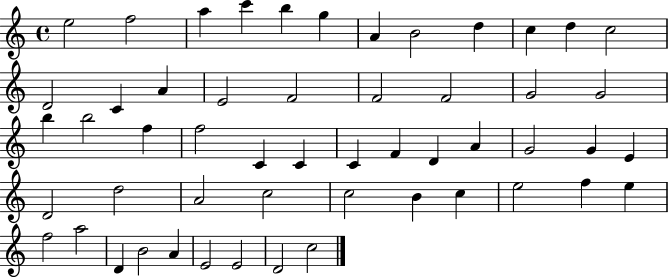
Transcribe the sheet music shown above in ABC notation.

X:1
T:
M:C
L:1/8
K:C
e4 f4 | a2 c'2 b2 g2 | A2 B4 d2 | c2 d2 c4 |
D4 C2 A2 | E4 F4 | F4 F4 | G4 G4 |
b2 b4 f2 | f4 C2 C2 | C2 F2 D2 A2 | G4 G2 E2 |
D4 d4 | A4 c4 | c4 B2 c2 | e4 f2 e2 |
f4 a4 | D2 B4 A2 | E4 E4 | D4 c4 |]